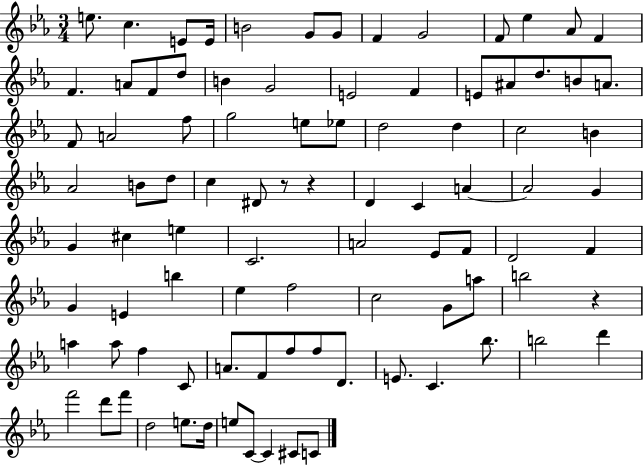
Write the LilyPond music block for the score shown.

{
  \clef treble
  \numericTimeSignature
  \time 3/4
  \key ees \major
  e''8. c''4. e'8 e'16 | b'2 g'8 g'8 | f'4 g'2 | f'8 ees''4 aes'8 f'4 | \break f'4. a'8 f'8 d''8 | b'4 g'2 | e'2 f'4 | e'8 ais'8 d''8. b'8 a'8. | \break f'8 a'2 f''8 | g''2 e''8 ees''8 | d''2 d''4 | c''2 b'4 | \break aes'2 b'8 d''8 | c''4 dis'8 r8 r4 | d'4 c'4 a'4~ | a'2 g'4 | \break g'4 cis''4 e''4 | c'2. | a'2 ees'8 f'8 | d'2 f'4 | \break g'4 e'4 b''4 | ees''4 f''2 | c''2 g'8 a''8 | b''2 r4 | \break a''4 a''8 f''4 c'8 | a'8. f'8 f''8 f''8 d'8. | e'8. c'4. bes''8. | b''2 d'''4 | \break f'''2 d'''8 f'''8 | d''2 e''8. d''16 | e''8 c'8~ c'4 cis'8 c'8 | \bar "|."
}